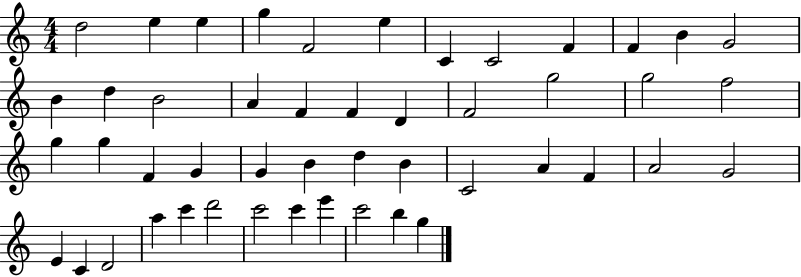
{
  \clef treble
  \numericTimeSignature
  \time 4/4
  \key c \major
  d''2 e''4 e''4 | g''4 f'2 e''4 | c'4 c'2 f'4 | f'4 b'4 g'2 | \break b'4 d''4 b'2 | a'4 f'4 f'4 d'4 | f'2 g''2 | g''2 f''2 | \break g''4 g''4 f'4 g'4 | g'4 b'4 d''4 b'4 | c'2 a'4 f'4 | a'2 g'2 | \break e'4 c'4 d'2 | a''4 c'''4 d'''2 | c'''2 c'''4 e'''4 | c'''2 b''4 g''4 | \break \bar "|."
}